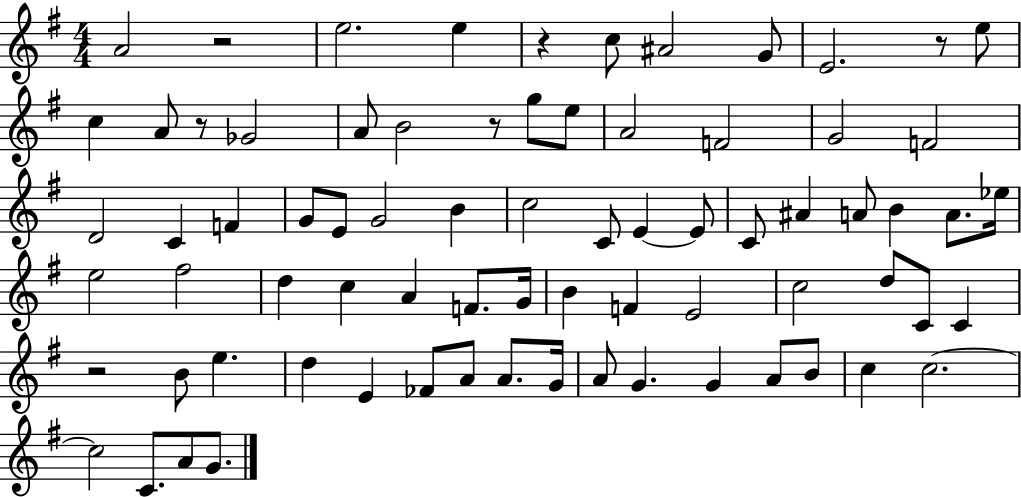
A4/h R/h E5/h. E5/q R/q C5/e A#4/h G4/e E4/h. R/e E5/e C5/q A4/e R/e Gb4/h A4/e B4/h R/e G5/e E5/e A4/h F4/h G4/h F4/h D4/h C4/q F4/q G4/e E4/e G4/h B4/q C5/h C4/e E4/q E4/e C4/e A#4/q A4/e B4/q A4/e. Eb5/s E5/h F#5/h D5/q C5/q A4/q F4/e. G4/s B4/q F4/q E4/h C5/h D5/e C4/e C4/q R/h B4/e E5/q. D5/q E4/q Fb4/e A4/e A4/e. G4/s A4/e G4/q. G4/q A4/e B4/e C5/q C5/h. C5/h C4/e. A4/e G4/e.